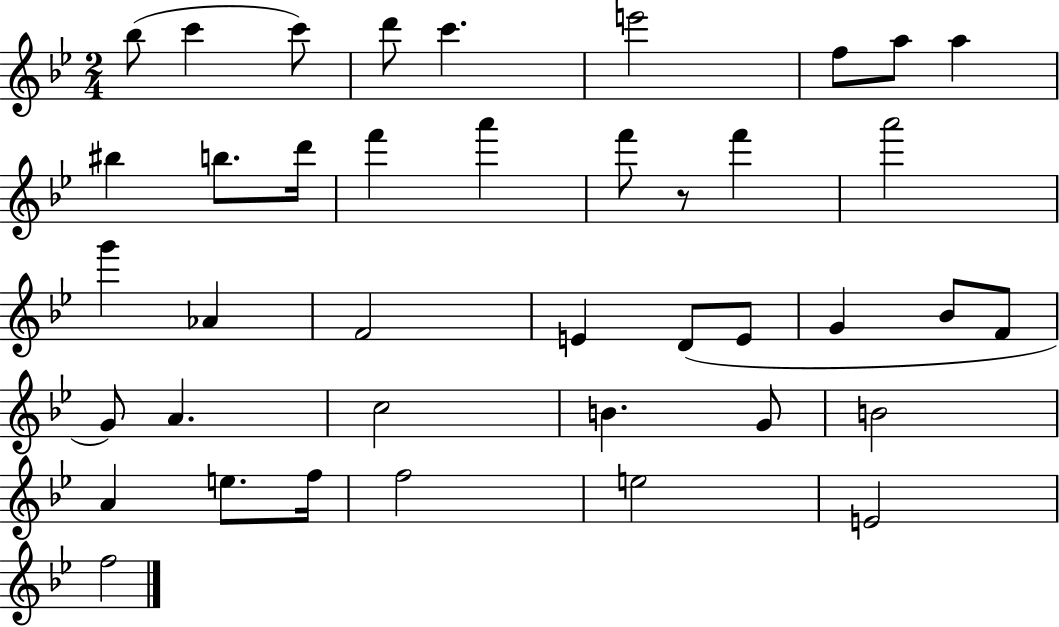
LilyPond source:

{
  \clef treble
  \numericTimeSignature
  \time 2/4
  \key bes \major
  bes''8( c'''4 c'''8) | d'''8 c'''4. | e'''2 | f''8 a''8 a''4 | \break bis''4 b''8. d'''16 | f'''4 a'''4 | f'''8 r8 f'''4 | a'''2 | \break g'''4 aes'4 | f'2 | e'4 d'8( e'8 | g'4 bes'8 f'8 | \break g'8) a'4. | c''2 | b'4. g'8 | b'2 | \break a'4 e''8. f''16 | f''2 | e''2 | e'2 | \break f''2 | \bar "|."
}